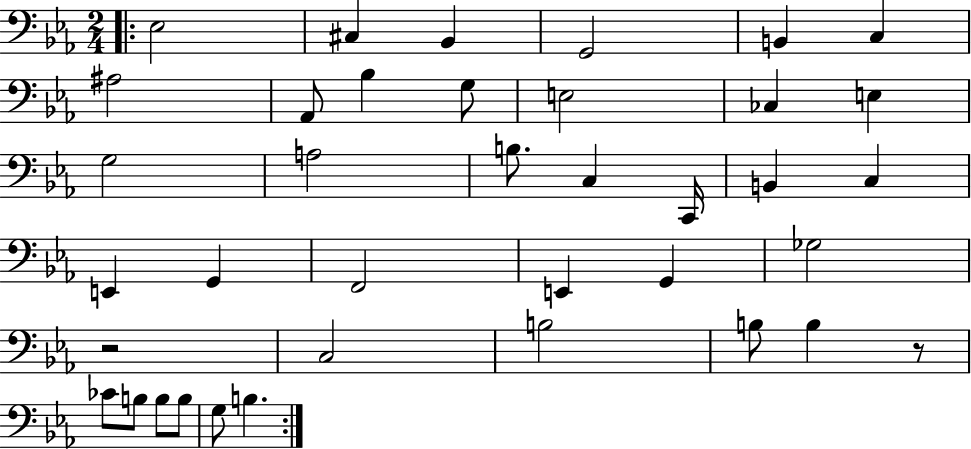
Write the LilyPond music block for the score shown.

{
  \clef bass
  \numericTimeSignature
  \time 2/4
  \key ees \major
  \repeat volta 2 { \bar ".|:" ees2 | cis4 bes,4 | g,2 | b,4 c4 | \break ais2 | aes,8 bes4 g8 | e2 | ces4 e4 | \break g2 | a2 | b8. c4 c,16 | b,4 c4 | \break e,4 g,4 | f,2 | e,4 g,4 | ges2 | \break r2 | c2 | b2 | b8 b4 r8 | \break ces'8 b8 b8 b8 | g8 b4. | }
}